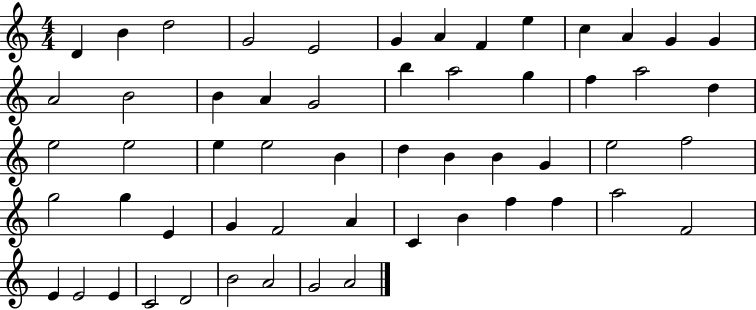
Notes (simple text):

D4/q B4/q D5/h G4/h E4/h G4/q A4/q F4/q E5/q C5/q A4/q G4/q G4/q A4/h B4/h B4/q A4/q G4/h B5/q A5/h G5/q F5/q A5/h D5/q E5/h E5/h E5/q E5/h B4/q D5/q B4/q B4/q G4/q E5/h F5/h G5/h G5/q E4/q G4/q F4/h A4/q C4/q B4/q F5/q F5/q A5/h F4/h E4/q E4/h E4/q C4/h D4/h B4/h A4/h G4/h A4/h